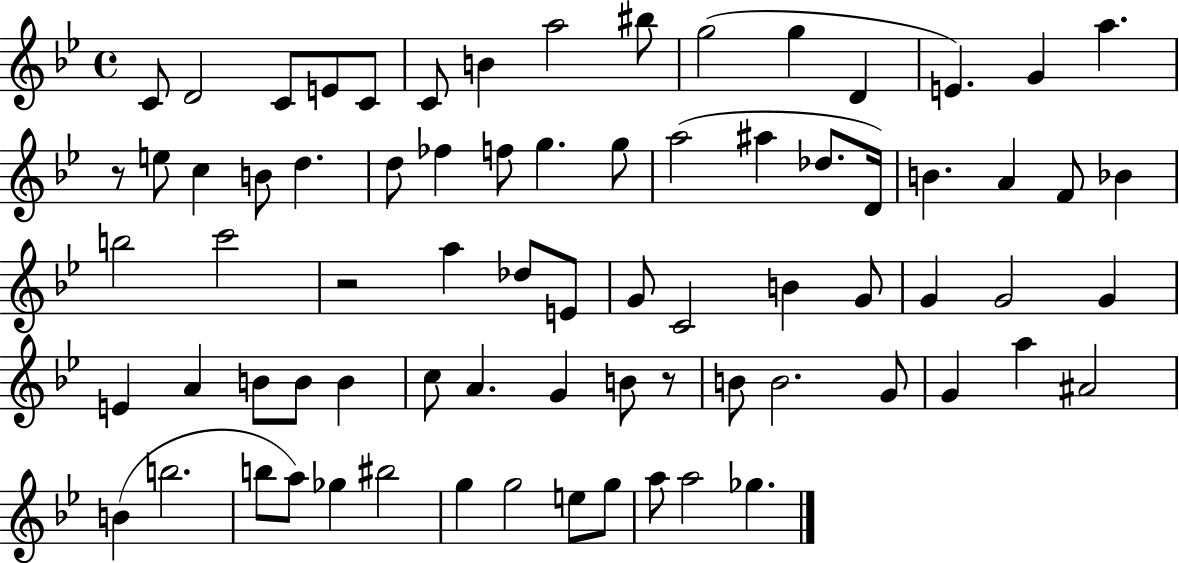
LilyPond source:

{
  \clef treble
  \time 4/4
  \defaultTimeSignature
  \key bes \major
  c'8 d'2 c'8 e'8 c'8 | c'8 b'4 a''2 bis''8 | g''2( g''4 d'4 | e'4.) g'4 a''4. | \break r8 e''8 c''4 b'8 d''4. | d''8 fes''4 f''8 g''4. g''8 | a''2( ais''4 des''8. d'16) | b'4. a'4 f'8 bes'4 | \break b''2 c'''2 | r2 a''4 des''8 e'8 | g'8 c'2 b'4 g'8 | g'4 g'2 g'4 | \break e'4 a'4 b'8 b'8 b'4 | c''8 a'4. g'4 b'8 r8 | b'8 b'2. g'8 | g'4 a''4 ais'2 | \break b'4( b''2. | b''8 a''8) ges''4 bis''2 | g''4 g''2 e''8 g''8 | a''8 a''2 ges''4. | \break \bar "|."
}